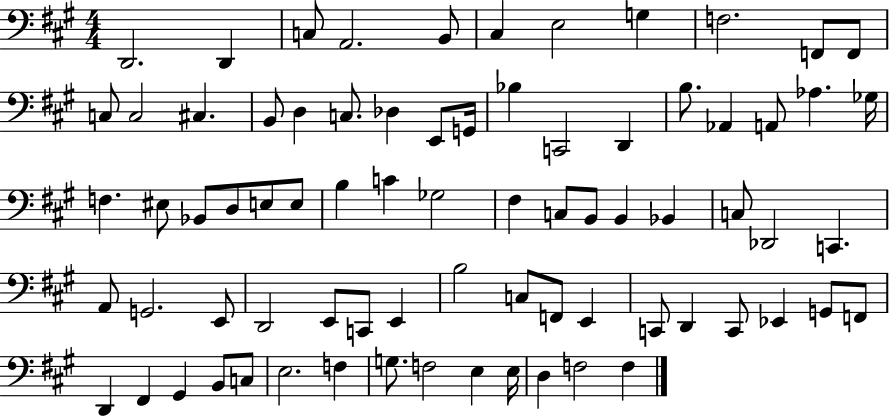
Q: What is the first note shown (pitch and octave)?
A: D2